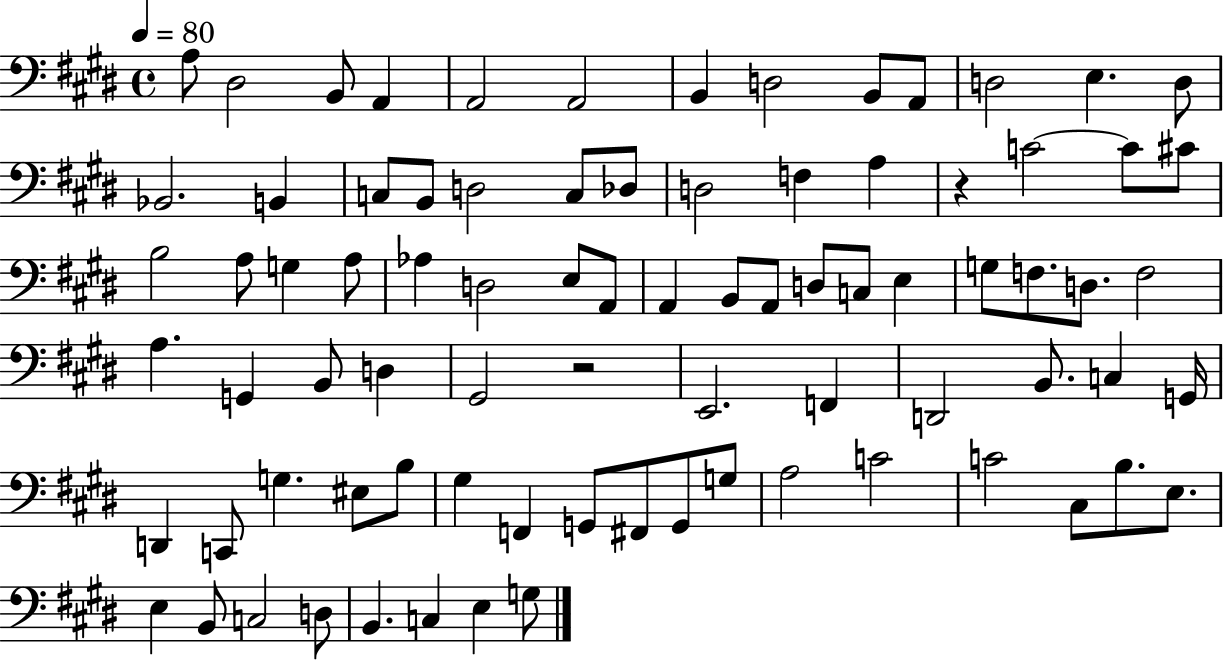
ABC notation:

X:1
T:
M:C
L:1/8
Q:1/4=80
K:E clef=bass
A, D,4 B,, A,,2 | A,,4 A,,4 | B,,2 =D,4 B,, A,, | =D,4 E,3 =D, |
_B,,6 =B,,2 | =C, B,, =D,4 =C, _D, | =D,4 =F,2 A,2 | z2 =C4- =C ^C |
B,4 A, =G,2 A, | _A,2 =D,4 E, =A,, | A,,2 B,, A,, =D, =C, E,2 | =G, =F,3/2 =D,3/2 =F,4 |
A,3 =G,,2 B,, =D,2 | G,,4 z4 | E,,6 =F,,2 | =D,,4 B,,3/2 =C,2 =G,,/2 |
=D,,2 =C,, =G,3 ^E, B, | G,2 =F,,2 =G,, ^F,, =G,, =G, | A,4 =C4 | =C4 ^C, B,3/2 E,3/2 |
E,2 B,, =C,4 =D, | B,,3 =C,2 E,2 =G, |]